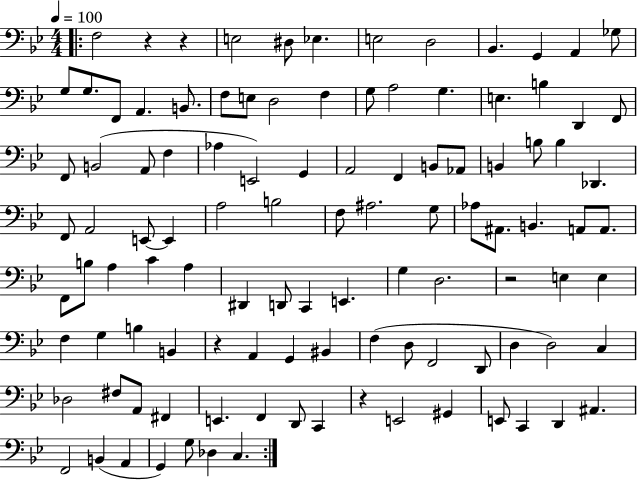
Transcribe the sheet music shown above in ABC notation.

X:1
T:
M:4/4
L:1/8
Q:1/4=100
K:Bb clef=bass
|: F,4 z2 z2 | =E,4 ^D, _E,3 | =E,4 D,4 | B,,3 G,,2 A,,2 _G, |
G, G,3/2 F,, A,,3 =B,,3/2 | F, =E, D,4 F,2 | G, A,4 G,3 | =E,3 =B,2 D,,2 F,, |
F,, (=B,,4 A,, F,2 | _A,2 =E,,4) G,,2 | A,,4 F,,2 =B,, _A,, | =B,,2 =B, =B,2 _D,,3 |
F,, A,,4 =E,,- =E,,2 | A,4 =B,4 | F, ^A,6 G, | _A, ^A,,3/2 =B,,3 =A,, =A,,3/2 |
F,, =B, A,2 C2 A,2 | ^D,,2 =D,, C,,2 =E,,3 | G,2 D,6 | z4 =E,2 =E,2 |
F,2 G,2 =B,2 =B,,2 | z2 A,,2 G,,2 ^B,,2 | (F,2 D, F,,4 D,, | D,2 D,4) C,2 |
_D,4 ^F, A,, ^F,,2 | =E,,3 F,,2 D,, C,,2 | z2 =E,,4 ^G,,2 | =E,, C,,2 D,,2 ^A,,3 |
F,,4 (=B,,2 A,,2 | G,,2) G, _D,2 C,3 :|